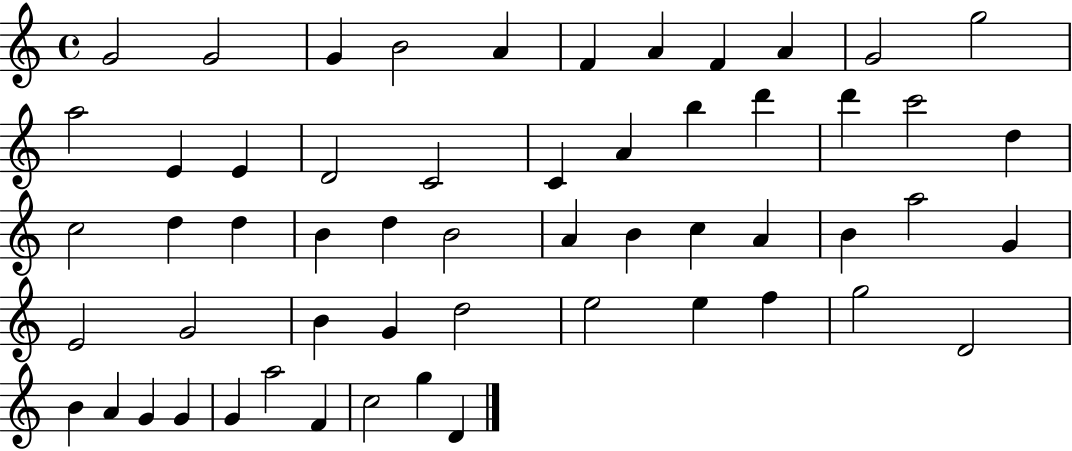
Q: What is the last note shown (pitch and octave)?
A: D4